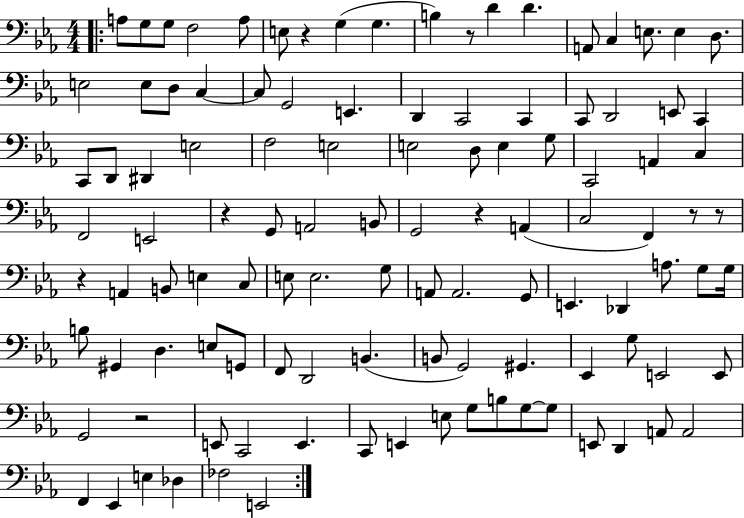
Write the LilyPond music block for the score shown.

{
  \clef bass
  \numericTimeSignature
  \time 4/4
  \key ees \major
  \repeat volta 2 { \bar ".|:" a8 g8 g8 f2 a8 | e8 r4 g4( g4. | b4) r8 d'4 d'4. | a,8 c4 e8. e4 d8. | \break e2 e8 d8 c4~ | c8 g,2 e,4. | d,4 c,2 c,4 | c,8 d,2 e,8 c,4 | \break c,8 d,8 dis,4 e2 | f2 e2 | e2 d8 e4 g8 | c,2 a,4 c4 | \break f,2 e,2 | r4 g,8 a,2 b,8 | g,2 r4 a,4( | c2 f,4) r8 r8 | \break r4 a,4 b,8 e4 c8 | e8 e2. g8 | a,8 a,2. g,8 | e,4. des,4 a8. g8 g16 | \break b8 gis,4 d4. e8 g,8 | f,8 d,2 b,4.( | b,8 g,2) gis,4. | ees,4 g8 e,2 e,8 | \break g,2 r2 | e,8 c,2 e,4. | c,8 e,4 e8 g8 b8 g8~ g8 | e,8 d,4 a,8 a,2 | \break f,4 ees,4 e4 des4 | fes2 e,2 | }
}